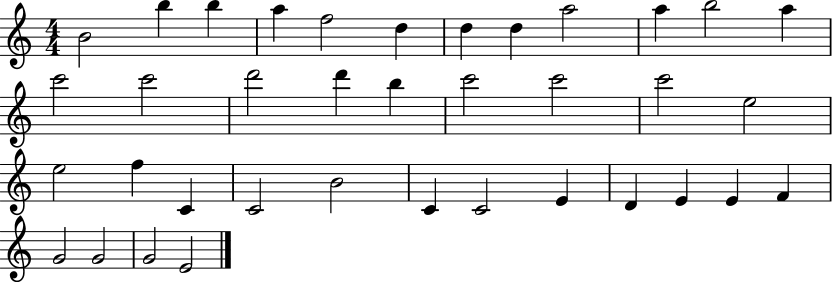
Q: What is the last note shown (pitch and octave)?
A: E4